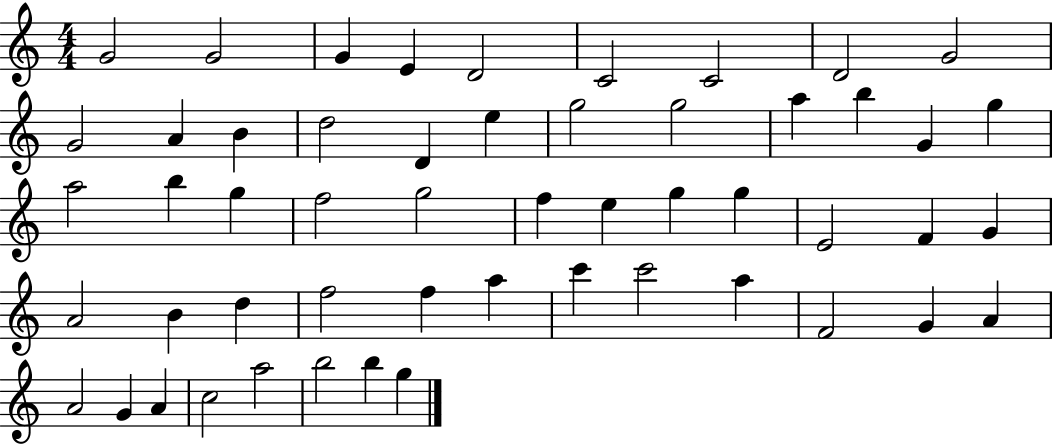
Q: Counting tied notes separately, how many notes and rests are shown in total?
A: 53